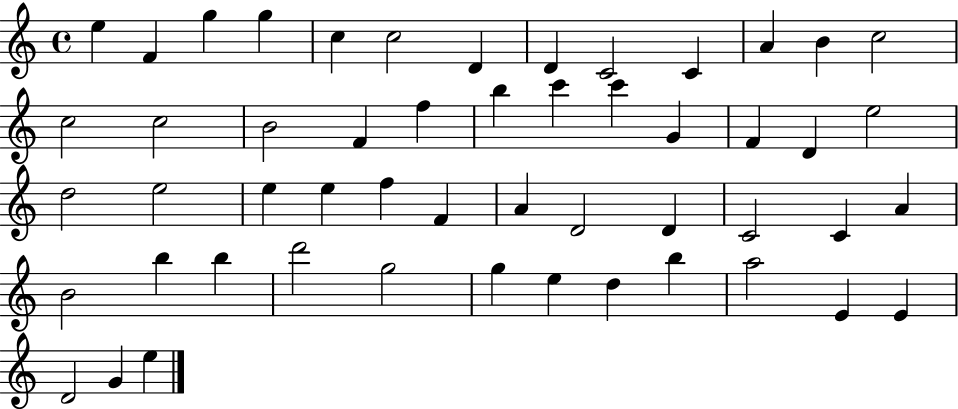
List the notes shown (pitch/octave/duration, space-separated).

E5/q F4/q G5/q G5/q C5/q C5/h D4/q D4/q C4/h C4/q A4/q B4/q C5/h C5/h C5/h B4/h F4/q F5/q B5/q C6/q C6/q G4/q F4/q D4/q E5/h D5/h E5/h E5/q E5/q F5/q F4/q A4/q D4/h D4/q C4/h C4/q A4/q B4/h B5/q B5/q D6/h G5/h G5/q E5/q D5/q B5/q A5/h E4/q E4/q D4/h G4/q E5/q